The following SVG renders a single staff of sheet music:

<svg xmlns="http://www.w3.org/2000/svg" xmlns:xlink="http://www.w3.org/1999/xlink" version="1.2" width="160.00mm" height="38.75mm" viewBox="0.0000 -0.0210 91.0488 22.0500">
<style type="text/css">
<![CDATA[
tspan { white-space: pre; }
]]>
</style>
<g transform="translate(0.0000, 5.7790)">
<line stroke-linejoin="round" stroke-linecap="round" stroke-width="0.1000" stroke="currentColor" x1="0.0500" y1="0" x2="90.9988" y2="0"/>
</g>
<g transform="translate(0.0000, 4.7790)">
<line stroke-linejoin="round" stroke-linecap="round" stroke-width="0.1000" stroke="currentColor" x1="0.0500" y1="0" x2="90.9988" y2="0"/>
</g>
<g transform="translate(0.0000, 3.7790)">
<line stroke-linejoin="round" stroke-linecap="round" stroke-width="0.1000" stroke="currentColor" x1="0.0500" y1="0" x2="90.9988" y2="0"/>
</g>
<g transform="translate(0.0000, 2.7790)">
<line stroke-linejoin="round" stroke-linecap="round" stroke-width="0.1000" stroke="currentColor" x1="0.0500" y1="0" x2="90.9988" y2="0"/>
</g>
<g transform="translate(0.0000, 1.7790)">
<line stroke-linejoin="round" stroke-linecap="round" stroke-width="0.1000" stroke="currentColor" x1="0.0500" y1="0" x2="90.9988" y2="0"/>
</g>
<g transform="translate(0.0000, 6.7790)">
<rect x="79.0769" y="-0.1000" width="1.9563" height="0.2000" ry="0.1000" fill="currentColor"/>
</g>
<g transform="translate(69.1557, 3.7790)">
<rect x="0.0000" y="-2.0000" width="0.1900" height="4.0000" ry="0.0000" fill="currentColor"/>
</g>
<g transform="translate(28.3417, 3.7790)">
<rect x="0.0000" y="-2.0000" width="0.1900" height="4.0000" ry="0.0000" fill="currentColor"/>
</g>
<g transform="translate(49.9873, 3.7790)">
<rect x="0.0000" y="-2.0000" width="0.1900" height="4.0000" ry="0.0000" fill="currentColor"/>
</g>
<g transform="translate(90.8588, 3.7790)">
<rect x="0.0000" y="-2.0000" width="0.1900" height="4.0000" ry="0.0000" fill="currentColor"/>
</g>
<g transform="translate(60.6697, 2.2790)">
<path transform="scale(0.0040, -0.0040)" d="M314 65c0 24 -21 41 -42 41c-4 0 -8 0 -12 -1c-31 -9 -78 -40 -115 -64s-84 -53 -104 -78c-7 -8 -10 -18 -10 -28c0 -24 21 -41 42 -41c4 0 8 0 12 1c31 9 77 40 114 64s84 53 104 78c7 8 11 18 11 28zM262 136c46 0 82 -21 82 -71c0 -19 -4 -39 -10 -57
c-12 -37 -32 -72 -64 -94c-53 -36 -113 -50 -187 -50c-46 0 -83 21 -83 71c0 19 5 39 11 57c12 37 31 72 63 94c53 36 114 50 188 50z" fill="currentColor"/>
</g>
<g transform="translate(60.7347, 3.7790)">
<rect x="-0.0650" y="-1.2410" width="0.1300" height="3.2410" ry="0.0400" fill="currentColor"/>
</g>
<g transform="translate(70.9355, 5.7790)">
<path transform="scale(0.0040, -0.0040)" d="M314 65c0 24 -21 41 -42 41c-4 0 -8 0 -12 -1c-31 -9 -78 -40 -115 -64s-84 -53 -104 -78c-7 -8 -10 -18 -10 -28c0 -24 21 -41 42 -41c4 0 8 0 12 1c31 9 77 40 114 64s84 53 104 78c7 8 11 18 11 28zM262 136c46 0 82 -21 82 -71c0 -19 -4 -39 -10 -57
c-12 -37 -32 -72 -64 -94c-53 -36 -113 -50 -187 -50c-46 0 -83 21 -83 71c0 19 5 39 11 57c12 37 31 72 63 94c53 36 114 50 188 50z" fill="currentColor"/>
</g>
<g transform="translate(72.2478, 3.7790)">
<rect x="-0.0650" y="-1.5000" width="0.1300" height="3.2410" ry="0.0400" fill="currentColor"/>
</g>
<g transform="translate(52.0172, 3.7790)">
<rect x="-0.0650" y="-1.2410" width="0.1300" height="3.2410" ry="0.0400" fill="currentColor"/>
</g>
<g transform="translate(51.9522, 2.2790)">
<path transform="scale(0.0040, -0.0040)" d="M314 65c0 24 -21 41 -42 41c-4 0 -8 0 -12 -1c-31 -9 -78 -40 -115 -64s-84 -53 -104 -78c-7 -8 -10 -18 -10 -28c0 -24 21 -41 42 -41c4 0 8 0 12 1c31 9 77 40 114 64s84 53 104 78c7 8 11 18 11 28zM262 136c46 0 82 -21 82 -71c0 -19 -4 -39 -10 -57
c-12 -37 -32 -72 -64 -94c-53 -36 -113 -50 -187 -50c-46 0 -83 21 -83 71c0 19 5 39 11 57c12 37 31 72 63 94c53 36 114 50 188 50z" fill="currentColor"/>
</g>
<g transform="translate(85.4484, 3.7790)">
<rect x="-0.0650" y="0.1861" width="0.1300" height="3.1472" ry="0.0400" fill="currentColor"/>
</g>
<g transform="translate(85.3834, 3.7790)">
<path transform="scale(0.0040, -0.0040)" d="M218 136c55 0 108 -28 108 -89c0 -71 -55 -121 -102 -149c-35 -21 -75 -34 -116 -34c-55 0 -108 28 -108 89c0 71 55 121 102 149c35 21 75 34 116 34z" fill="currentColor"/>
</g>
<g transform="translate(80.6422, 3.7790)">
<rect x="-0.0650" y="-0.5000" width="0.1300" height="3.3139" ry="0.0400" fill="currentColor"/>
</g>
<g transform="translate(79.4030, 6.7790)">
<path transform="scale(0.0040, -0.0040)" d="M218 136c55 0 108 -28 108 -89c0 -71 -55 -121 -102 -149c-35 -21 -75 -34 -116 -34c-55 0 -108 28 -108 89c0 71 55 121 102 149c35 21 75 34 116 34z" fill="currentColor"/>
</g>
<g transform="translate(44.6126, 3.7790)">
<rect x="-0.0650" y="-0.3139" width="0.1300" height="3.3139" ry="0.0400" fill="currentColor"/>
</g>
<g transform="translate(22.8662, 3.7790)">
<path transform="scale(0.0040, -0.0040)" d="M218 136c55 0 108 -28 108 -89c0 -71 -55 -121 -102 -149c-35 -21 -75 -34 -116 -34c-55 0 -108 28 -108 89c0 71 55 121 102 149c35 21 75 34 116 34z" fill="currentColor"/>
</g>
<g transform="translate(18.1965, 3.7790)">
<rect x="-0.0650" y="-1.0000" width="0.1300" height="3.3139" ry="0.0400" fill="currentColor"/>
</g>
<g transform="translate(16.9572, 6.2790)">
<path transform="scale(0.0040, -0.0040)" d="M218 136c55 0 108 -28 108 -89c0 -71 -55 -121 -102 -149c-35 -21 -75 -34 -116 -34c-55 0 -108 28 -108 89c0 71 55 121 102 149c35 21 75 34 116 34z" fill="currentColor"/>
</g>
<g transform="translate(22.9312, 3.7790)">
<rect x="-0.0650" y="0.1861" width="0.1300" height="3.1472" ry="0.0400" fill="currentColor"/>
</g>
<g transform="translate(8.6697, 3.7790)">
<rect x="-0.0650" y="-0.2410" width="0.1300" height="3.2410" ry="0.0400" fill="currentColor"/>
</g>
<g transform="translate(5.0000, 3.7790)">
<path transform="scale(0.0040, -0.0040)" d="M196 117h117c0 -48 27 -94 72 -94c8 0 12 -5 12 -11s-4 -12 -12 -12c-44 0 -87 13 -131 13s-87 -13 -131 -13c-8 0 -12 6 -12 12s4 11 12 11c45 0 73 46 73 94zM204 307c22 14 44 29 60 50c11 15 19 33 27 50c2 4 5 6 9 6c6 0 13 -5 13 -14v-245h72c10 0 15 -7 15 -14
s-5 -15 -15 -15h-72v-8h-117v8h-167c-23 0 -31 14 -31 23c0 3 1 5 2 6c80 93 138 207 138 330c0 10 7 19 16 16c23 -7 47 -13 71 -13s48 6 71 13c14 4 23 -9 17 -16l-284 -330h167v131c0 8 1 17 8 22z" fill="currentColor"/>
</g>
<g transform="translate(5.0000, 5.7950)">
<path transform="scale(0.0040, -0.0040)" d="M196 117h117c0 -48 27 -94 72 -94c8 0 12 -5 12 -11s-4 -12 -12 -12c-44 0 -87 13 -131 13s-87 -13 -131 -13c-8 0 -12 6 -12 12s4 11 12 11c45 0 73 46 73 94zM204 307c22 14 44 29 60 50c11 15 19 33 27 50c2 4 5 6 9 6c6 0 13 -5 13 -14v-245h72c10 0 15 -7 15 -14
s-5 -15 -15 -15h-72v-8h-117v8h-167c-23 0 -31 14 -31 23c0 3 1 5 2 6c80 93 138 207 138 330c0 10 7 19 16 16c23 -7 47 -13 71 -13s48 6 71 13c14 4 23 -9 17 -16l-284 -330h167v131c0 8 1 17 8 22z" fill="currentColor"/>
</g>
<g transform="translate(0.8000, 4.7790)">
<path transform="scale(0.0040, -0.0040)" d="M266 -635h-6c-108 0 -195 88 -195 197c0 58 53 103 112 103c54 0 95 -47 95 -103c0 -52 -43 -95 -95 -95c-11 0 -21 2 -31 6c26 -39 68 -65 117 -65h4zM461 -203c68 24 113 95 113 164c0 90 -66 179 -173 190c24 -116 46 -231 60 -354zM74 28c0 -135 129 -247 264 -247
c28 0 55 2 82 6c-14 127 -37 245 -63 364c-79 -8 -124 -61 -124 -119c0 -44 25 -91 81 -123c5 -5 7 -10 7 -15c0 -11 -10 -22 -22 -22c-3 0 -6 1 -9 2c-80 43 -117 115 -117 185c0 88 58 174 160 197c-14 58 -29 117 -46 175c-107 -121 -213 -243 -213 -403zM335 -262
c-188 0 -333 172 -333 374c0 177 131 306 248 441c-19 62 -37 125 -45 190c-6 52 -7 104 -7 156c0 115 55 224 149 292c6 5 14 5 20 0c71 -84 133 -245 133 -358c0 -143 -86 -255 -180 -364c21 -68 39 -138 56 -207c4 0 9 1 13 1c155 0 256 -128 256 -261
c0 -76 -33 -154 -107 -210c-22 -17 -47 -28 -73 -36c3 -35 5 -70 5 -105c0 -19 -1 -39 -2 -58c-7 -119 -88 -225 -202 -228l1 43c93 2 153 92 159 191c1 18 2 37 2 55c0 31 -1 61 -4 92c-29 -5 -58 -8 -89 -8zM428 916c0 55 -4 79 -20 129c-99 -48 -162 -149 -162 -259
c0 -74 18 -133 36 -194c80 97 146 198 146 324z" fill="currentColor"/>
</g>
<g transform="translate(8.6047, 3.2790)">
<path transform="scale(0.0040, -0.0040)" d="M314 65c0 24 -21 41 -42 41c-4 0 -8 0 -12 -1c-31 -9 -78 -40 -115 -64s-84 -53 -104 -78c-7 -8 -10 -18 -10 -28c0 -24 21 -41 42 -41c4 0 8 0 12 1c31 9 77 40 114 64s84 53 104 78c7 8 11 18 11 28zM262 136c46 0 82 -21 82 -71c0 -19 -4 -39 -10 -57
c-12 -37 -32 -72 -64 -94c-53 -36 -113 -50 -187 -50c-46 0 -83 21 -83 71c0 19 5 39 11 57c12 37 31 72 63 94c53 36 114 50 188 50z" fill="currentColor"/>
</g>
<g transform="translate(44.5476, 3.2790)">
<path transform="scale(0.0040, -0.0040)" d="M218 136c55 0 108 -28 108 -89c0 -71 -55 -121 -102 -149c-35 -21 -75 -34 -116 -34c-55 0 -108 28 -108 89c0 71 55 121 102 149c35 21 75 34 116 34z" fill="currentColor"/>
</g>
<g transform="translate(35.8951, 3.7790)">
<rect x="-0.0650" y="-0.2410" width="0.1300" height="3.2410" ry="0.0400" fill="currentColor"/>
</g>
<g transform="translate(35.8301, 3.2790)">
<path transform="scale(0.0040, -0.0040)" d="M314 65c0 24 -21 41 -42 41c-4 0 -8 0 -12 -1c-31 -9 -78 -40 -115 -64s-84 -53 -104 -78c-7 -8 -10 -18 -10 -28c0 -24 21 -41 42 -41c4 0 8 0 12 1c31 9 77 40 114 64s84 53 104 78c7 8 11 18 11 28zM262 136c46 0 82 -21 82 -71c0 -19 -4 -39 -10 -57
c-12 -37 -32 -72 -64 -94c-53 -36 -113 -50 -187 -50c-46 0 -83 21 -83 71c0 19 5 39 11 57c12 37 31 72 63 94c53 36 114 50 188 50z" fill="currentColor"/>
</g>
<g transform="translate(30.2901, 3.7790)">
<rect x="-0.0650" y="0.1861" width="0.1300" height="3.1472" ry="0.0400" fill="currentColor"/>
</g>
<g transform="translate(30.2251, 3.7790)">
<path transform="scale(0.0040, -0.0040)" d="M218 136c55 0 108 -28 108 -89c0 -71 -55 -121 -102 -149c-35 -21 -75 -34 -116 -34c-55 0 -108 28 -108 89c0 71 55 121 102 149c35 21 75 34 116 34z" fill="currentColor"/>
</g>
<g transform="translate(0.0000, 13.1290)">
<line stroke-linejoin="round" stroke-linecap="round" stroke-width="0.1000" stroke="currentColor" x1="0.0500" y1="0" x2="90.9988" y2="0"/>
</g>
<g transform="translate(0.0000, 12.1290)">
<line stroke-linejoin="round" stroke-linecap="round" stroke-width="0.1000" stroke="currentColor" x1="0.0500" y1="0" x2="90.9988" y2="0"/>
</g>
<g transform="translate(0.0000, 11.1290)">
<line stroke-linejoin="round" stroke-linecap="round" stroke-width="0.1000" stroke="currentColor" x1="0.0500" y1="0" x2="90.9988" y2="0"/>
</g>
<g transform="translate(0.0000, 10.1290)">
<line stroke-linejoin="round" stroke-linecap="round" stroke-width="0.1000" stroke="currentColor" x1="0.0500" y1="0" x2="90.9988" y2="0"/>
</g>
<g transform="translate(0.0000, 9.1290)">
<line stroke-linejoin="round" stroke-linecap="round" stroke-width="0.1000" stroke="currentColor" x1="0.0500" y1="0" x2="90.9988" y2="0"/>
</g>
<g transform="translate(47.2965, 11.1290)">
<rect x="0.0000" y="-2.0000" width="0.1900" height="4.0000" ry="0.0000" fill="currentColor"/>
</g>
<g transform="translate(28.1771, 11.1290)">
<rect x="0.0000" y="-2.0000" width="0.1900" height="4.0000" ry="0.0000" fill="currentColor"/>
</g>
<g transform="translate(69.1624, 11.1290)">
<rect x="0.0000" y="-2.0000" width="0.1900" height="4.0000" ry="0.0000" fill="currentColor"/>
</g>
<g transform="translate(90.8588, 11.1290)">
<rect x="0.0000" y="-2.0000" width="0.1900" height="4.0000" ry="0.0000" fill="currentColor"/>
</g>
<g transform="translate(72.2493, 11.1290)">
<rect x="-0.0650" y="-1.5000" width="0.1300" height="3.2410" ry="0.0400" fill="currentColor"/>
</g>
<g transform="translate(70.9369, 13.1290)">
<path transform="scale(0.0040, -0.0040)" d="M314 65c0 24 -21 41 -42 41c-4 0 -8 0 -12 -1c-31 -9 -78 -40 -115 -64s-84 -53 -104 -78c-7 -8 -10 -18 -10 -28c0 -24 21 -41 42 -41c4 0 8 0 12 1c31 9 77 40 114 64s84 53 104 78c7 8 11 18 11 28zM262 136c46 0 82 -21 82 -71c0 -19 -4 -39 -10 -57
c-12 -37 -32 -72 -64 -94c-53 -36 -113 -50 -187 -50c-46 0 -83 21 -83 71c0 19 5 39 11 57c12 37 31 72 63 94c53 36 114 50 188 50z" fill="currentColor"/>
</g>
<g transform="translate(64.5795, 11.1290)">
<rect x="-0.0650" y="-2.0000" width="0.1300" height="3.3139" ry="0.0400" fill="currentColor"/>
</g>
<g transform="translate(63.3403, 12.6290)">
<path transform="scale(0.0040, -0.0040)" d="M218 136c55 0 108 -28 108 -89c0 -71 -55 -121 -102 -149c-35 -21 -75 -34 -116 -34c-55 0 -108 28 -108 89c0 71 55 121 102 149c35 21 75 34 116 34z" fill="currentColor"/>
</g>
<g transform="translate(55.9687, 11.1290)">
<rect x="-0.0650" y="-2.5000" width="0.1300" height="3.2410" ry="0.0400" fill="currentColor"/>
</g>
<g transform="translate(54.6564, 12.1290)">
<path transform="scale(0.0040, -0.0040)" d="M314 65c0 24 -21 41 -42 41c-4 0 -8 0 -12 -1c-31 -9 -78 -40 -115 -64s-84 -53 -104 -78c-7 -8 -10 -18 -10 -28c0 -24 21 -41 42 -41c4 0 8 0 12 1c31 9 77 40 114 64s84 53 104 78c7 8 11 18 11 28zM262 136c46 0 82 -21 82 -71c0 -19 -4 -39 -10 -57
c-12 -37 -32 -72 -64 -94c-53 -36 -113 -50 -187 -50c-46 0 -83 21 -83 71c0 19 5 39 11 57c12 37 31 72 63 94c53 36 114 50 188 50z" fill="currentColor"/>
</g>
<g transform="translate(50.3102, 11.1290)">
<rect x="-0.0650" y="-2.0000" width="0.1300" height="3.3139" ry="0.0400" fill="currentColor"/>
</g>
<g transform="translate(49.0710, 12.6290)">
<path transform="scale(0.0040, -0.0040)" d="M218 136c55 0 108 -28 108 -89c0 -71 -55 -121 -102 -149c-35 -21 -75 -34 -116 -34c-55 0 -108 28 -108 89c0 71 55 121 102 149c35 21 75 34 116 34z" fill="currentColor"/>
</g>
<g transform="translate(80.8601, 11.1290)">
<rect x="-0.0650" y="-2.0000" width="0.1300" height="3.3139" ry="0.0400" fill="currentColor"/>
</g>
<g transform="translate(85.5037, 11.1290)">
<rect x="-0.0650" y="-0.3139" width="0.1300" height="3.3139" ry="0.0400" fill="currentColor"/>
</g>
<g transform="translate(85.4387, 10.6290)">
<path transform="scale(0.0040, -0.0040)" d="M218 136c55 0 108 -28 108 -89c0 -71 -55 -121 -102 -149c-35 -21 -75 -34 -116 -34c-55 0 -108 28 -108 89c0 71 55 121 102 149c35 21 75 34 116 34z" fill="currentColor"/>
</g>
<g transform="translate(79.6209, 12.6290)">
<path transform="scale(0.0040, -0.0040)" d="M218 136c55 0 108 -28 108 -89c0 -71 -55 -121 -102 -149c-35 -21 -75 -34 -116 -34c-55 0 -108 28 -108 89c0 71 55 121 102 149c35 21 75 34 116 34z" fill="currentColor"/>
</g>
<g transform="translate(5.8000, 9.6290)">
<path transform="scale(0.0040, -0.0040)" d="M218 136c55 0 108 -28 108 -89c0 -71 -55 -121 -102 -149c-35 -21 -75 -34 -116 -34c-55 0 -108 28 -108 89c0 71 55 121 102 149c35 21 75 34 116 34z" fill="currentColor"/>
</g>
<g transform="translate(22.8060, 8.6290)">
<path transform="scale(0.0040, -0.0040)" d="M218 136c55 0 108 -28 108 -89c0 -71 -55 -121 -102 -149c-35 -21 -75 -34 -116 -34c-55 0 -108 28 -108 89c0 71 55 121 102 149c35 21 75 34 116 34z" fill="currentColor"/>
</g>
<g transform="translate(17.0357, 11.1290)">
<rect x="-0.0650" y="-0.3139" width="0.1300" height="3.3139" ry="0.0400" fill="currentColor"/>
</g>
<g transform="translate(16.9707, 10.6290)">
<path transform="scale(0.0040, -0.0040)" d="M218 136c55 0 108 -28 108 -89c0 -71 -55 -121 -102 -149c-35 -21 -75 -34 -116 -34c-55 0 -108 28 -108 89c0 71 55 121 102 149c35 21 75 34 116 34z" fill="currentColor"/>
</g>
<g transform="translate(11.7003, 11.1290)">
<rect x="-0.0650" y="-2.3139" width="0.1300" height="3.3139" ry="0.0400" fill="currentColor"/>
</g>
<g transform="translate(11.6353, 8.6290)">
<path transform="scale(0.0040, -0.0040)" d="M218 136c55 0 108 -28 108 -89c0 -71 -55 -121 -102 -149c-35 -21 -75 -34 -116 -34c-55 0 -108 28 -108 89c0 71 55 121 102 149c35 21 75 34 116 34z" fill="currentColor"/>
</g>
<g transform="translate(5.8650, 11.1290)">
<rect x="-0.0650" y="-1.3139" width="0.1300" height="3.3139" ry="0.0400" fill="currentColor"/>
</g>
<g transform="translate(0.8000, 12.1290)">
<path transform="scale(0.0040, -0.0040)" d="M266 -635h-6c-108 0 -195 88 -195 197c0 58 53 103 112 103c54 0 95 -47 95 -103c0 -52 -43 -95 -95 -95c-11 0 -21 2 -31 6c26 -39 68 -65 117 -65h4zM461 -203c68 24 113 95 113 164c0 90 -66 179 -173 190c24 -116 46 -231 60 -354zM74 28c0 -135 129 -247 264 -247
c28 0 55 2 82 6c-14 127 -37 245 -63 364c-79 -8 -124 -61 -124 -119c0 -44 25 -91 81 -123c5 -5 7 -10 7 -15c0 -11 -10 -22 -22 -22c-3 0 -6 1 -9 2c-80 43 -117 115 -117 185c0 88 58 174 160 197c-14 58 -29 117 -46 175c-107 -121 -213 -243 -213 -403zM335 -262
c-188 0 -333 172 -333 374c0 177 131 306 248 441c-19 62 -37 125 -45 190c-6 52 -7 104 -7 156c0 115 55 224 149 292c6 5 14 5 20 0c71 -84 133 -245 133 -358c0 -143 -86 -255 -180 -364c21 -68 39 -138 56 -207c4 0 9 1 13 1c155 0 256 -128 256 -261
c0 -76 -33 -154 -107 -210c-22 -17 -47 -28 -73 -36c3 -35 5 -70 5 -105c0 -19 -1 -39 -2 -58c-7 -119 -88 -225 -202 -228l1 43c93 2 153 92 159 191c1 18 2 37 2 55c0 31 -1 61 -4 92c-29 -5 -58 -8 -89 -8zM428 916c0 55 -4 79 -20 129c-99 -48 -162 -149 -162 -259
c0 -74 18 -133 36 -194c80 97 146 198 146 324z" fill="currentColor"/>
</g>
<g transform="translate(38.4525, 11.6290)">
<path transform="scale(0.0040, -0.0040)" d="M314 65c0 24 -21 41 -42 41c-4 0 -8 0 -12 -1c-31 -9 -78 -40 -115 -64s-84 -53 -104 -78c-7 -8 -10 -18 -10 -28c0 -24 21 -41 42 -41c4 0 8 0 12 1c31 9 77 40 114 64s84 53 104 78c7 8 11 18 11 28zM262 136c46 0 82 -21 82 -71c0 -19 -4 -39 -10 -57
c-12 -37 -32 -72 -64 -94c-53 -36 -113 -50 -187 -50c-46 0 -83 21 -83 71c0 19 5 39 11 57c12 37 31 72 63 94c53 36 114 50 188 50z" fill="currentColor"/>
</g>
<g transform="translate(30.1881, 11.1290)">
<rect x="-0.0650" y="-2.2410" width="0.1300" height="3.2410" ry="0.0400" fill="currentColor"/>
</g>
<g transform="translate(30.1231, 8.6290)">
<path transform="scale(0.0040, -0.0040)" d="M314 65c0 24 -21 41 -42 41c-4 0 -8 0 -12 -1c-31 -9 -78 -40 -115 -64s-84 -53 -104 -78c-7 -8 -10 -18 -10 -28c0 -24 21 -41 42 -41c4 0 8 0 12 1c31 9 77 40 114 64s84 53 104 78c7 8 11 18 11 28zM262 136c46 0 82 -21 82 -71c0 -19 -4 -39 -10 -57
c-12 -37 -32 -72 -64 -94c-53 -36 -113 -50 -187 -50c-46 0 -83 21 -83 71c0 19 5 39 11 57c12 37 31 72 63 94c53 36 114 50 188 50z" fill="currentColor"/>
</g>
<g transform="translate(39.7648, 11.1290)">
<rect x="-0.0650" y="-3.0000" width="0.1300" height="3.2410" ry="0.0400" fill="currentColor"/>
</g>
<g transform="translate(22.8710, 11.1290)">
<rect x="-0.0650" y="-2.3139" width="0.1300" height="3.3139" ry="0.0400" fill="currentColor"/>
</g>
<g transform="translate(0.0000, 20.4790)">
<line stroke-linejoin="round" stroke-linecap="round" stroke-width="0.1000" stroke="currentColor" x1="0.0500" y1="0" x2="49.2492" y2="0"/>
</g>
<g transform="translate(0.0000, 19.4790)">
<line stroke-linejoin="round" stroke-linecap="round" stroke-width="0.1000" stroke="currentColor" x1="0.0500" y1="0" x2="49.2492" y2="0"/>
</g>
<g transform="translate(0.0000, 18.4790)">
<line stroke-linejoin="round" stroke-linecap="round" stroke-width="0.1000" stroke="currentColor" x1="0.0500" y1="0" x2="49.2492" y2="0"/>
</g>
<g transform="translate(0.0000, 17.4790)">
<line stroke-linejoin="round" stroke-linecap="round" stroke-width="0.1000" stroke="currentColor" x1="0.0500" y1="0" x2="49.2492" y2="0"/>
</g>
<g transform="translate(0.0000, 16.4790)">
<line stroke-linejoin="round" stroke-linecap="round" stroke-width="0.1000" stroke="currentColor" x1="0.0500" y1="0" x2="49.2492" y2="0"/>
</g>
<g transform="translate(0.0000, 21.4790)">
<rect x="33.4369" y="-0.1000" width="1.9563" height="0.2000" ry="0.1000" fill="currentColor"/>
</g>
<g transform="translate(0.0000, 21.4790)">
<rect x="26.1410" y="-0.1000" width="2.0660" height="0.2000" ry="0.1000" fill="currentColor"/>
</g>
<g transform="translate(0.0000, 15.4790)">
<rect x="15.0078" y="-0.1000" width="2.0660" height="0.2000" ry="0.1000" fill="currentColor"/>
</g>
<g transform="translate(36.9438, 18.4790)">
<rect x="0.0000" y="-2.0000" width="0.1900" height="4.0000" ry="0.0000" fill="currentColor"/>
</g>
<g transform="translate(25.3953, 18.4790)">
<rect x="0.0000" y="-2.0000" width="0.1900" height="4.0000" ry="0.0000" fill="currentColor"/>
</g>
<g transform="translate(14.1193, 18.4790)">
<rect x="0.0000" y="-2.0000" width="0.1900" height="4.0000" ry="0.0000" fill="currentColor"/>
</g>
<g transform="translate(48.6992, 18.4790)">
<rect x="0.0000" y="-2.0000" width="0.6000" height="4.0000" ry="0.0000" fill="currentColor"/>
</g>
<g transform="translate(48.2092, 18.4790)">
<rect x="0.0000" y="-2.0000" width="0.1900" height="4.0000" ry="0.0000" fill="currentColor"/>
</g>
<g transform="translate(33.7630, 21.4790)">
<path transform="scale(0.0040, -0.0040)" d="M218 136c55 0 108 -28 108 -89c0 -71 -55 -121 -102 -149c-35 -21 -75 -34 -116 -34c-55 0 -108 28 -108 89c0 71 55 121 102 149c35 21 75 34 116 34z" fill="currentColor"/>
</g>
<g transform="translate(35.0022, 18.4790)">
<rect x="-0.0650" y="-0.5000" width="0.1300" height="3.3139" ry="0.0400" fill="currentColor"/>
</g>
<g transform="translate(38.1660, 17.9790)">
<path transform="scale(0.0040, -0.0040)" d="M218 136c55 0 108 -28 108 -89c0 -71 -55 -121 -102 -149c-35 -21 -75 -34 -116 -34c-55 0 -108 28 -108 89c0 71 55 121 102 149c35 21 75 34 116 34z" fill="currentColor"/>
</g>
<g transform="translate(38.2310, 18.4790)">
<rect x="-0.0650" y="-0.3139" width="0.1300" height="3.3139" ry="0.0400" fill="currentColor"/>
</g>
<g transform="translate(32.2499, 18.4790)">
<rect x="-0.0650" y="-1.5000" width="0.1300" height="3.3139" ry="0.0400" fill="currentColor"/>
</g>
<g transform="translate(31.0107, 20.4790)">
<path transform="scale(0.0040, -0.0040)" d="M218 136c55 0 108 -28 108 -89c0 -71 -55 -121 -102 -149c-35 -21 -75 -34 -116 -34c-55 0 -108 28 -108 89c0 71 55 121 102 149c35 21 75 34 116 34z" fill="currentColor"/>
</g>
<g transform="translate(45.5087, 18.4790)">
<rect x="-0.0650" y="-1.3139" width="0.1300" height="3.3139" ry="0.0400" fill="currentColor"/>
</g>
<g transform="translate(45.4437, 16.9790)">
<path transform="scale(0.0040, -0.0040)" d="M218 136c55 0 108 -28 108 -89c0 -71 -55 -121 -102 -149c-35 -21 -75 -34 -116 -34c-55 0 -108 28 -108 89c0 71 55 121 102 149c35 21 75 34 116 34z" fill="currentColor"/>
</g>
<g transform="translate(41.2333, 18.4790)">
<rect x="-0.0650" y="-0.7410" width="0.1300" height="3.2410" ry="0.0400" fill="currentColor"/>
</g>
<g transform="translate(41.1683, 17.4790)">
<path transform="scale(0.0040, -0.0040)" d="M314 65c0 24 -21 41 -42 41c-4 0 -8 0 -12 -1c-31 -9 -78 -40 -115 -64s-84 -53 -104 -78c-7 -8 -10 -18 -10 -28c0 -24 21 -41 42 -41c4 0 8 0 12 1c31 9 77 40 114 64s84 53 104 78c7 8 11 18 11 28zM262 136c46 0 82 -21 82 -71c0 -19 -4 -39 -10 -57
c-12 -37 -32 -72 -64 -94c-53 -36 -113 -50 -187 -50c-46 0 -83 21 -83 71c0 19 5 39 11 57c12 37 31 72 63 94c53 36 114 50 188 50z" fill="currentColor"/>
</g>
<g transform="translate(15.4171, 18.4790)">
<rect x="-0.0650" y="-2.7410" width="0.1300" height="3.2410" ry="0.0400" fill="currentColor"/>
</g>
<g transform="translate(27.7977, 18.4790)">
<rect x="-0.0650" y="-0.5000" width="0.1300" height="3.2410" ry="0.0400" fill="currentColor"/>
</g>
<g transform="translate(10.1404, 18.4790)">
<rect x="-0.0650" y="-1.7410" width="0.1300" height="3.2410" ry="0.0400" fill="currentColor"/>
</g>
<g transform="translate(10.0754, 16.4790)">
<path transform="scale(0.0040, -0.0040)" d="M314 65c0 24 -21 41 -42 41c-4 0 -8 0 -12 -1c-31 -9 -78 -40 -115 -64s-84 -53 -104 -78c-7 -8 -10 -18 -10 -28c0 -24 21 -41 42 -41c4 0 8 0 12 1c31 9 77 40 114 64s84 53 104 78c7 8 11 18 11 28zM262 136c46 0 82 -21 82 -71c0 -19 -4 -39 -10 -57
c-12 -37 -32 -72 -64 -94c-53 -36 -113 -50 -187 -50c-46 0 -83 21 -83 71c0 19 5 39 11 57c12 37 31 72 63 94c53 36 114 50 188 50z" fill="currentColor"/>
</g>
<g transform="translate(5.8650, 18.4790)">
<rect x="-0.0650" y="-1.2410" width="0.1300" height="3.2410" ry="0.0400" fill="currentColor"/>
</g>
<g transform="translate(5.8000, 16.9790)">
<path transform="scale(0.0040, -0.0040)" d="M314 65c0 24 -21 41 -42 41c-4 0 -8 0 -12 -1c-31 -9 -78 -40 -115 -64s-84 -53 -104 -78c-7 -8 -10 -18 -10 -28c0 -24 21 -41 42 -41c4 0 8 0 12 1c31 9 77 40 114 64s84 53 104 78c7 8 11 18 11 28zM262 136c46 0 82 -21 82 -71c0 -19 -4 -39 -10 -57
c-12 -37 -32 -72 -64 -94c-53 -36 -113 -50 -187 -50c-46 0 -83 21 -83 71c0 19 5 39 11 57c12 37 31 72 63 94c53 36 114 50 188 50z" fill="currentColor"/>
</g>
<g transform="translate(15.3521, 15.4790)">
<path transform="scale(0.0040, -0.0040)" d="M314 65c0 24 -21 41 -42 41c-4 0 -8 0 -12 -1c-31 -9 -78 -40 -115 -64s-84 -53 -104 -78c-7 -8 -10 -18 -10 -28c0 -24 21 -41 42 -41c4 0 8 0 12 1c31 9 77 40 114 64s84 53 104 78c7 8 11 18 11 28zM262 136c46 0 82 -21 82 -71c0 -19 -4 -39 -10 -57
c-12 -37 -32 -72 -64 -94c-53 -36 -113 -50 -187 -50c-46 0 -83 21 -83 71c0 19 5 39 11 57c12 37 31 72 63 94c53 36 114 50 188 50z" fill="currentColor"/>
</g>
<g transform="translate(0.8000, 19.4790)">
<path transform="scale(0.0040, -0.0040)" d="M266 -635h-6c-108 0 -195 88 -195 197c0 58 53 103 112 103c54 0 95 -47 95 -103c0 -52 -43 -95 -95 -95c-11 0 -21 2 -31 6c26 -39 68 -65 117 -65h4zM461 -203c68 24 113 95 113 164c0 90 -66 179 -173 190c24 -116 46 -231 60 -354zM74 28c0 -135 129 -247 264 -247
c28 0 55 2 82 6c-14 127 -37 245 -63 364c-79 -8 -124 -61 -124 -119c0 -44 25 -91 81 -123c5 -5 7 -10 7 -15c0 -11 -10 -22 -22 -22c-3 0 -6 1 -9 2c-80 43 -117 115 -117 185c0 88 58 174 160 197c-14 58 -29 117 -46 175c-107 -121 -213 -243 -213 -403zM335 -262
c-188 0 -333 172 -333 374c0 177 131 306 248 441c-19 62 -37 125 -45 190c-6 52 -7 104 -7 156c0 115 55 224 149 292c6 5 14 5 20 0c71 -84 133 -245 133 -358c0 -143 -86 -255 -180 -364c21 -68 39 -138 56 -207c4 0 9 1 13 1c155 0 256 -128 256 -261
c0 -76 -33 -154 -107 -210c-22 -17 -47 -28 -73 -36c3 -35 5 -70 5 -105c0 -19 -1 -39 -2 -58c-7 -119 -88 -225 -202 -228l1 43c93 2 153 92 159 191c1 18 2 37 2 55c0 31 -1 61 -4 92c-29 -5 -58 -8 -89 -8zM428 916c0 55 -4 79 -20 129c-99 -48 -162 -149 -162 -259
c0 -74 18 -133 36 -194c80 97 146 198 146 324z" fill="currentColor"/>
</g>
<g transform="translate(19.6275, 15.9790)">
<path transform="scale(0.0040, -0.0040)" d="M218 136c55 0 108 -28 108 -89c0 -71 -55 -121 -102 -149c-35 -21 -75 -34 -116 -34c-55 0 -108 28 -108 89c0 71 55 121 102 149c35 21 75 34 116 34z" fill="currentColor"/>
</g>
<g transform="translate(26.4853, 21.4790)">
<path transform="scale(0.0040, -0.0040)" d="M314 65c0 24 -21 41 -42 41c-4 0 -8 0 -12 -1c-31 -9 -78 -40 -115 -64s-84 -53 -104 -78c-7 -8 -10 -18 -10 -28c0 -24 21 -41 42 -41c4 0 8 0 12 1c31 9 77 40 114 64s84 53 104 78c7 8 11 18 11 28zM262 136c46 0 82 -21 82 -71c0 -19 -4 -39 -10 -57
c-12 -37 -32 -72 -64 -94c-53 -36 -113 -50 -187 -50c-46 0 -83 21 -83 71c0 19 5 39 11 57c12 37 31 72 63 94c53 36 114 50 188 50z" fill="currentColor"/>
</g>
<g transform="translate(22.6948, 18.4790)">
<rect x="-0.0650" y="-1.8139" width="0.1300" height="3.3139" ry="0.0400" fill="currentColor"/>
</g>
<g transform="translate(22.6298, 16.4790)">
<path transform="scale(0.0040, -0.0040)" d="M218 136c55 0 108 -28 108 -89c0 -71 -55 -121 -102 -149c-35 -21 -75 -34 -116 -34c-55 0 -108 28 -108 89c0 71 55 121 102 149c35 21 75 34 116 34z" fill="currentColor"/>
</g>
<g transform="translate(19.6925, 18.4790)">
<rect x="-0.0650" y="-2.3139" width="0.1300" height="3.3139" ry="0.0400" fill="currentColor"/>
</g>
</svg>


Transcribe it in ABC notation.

X:1
T:
M:4/4
L:1/8
K:C
c4 D2 B2 | B2 c4 c2 | e4 e4 | E4 C2 B2 |
e2 g2 c2 g2 | g4 A4 | F2 G4 F2 | E4 F2 c2 |
e4 f4 | a4 g2 f2 | C4 E2 C2 | c2 d4 e2 |]